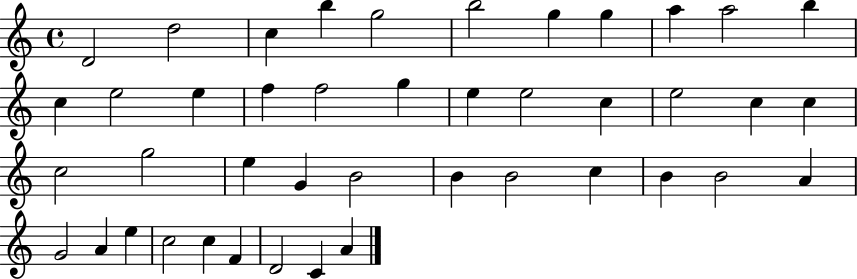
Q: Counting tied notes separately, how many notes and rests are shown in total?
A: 43